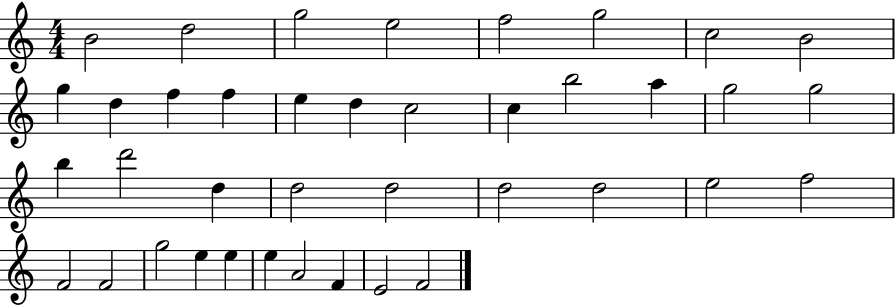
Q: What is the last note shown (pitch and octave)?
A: F4